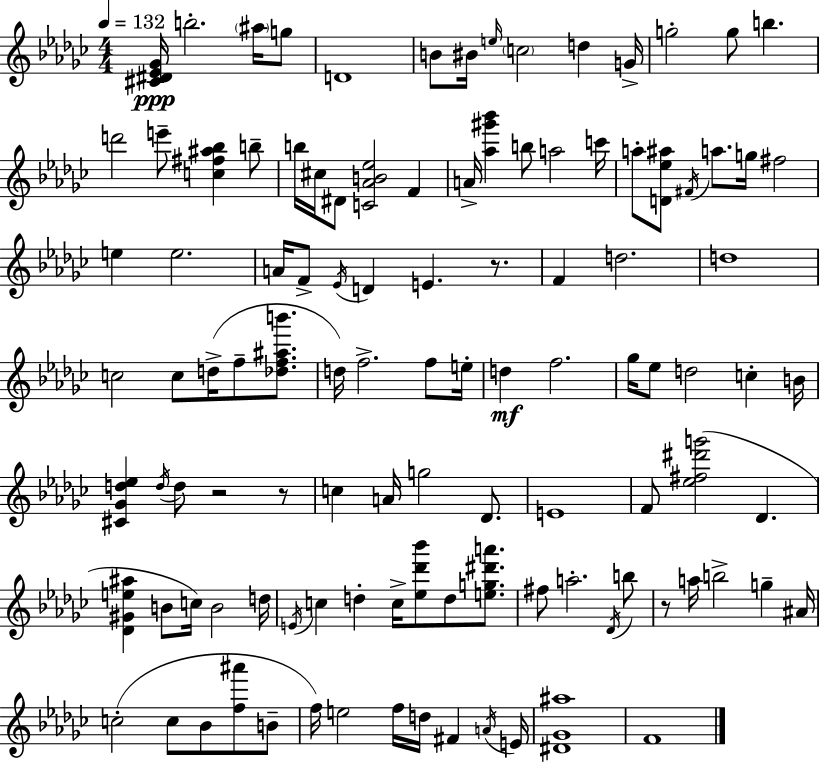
[C#4,D#4,Eb4,Gb4]/s B5/h. A#5/s G5/e D4/w B4/e B#4/s {E5/s} C5/h D5/q G4/s G5/h G5/e B5/q. D6/h E6/e [C5,F#5,A#5,Bb5]/q B5/e B5/s C#5/s D#4/e [C4,Ab4,B4,Eb5]/h F4/q A4/s [Ab5,G#6,Bb6]/q B5/e A5/h C6/s A5/e [D4,Eb5,A#5]/e {F#4/s} A5/e. G5/s F#5/h E5/q E5/h. A4/s F4/e {Eb4/s} D4/q E4/q. R/e. F4/q D5/h. D5/w C5/h C5/e D5/s F5/e [Db5,F5,A#5,B6]/e. D5/s F5/h. F5/e E5/s D5/q F5/h. Gb5/s Eb5/e D5/h C5/q B4/s [C#4,Gb4,D5,Eb5]/q {D5/s} D5/e R/h R/e C5/q A4/s G5/h Db4/e. E4/w F4/e [Eb5,F#5,D#6,G6]/h Db4/q. [Db4,G#4,E5,A#5]/q B4/e C5/s B4/h D5/s {E4/s} C5/q D5/q C5/s [Eb5,Db6,Bb6]/e D5/e [E5,G5,D#6,A6]/e. F#5/e A5/h. {Db4/s} B5/e R/e A5/s B5/h G5/q A#4/s C5/h C5/e Bb4/e [F5,A#6]/e B4/e F5/s E5/h F5/s D5/s F#4/q {A4/s} E4/s [D#4,Gb4,A#5]/w F4/w